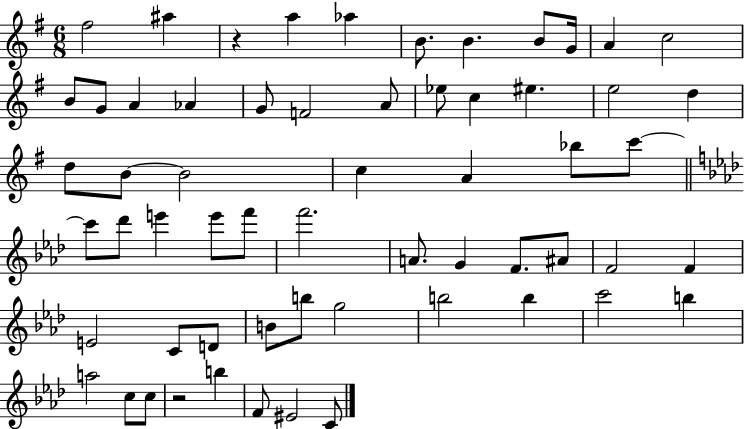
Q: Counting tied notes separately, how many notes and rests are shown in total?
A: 60